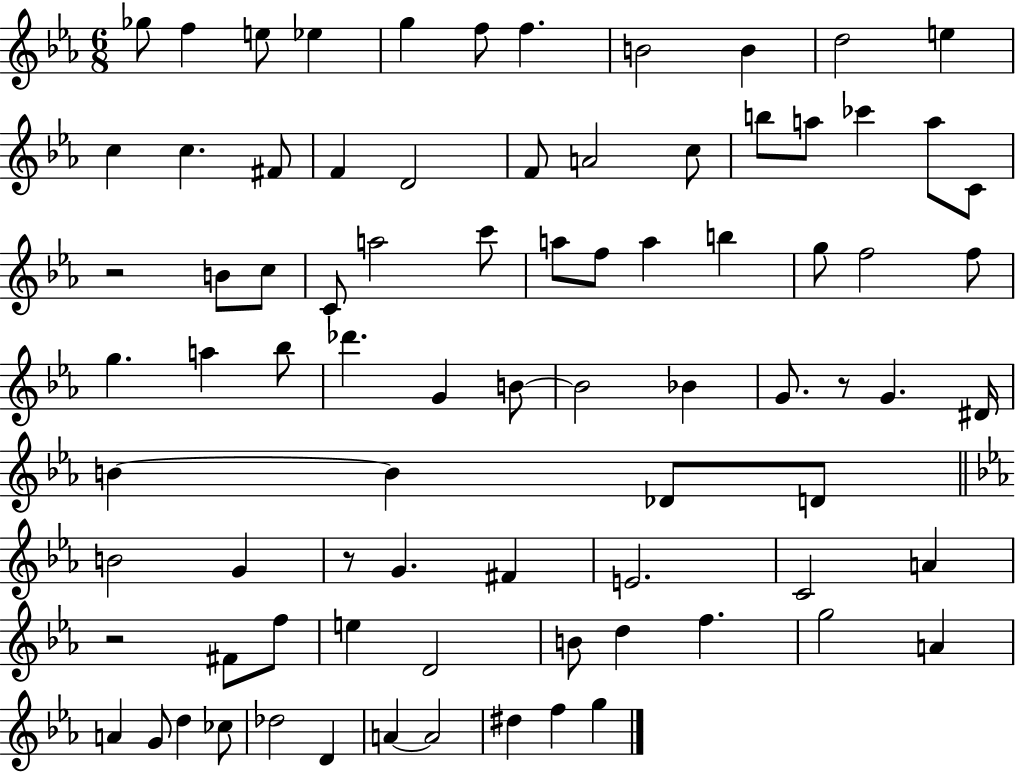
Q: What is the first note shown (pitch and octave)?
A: Gb5